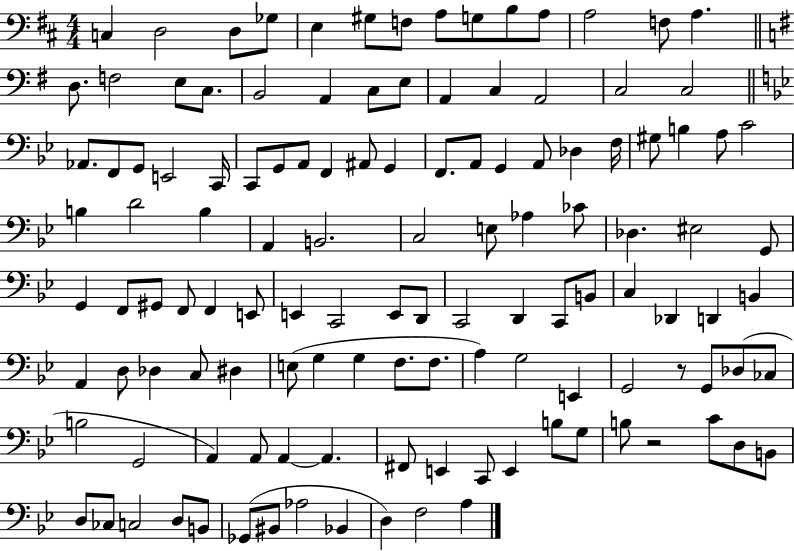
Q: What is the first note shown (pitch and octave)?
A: C3